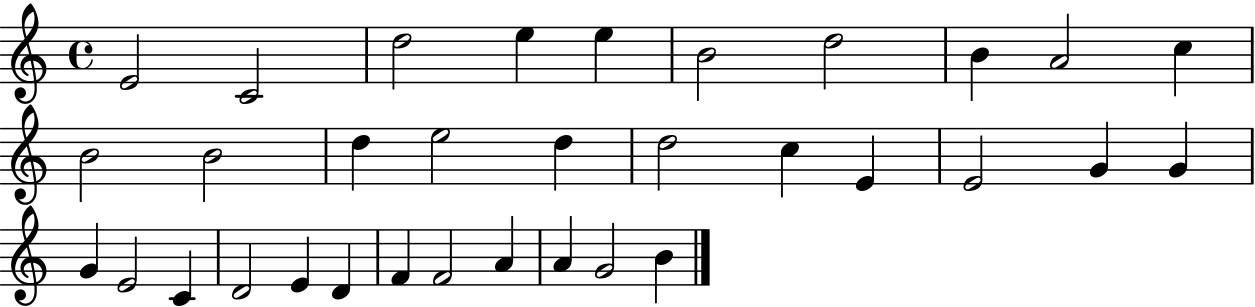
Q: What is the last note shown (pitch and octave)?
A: B4